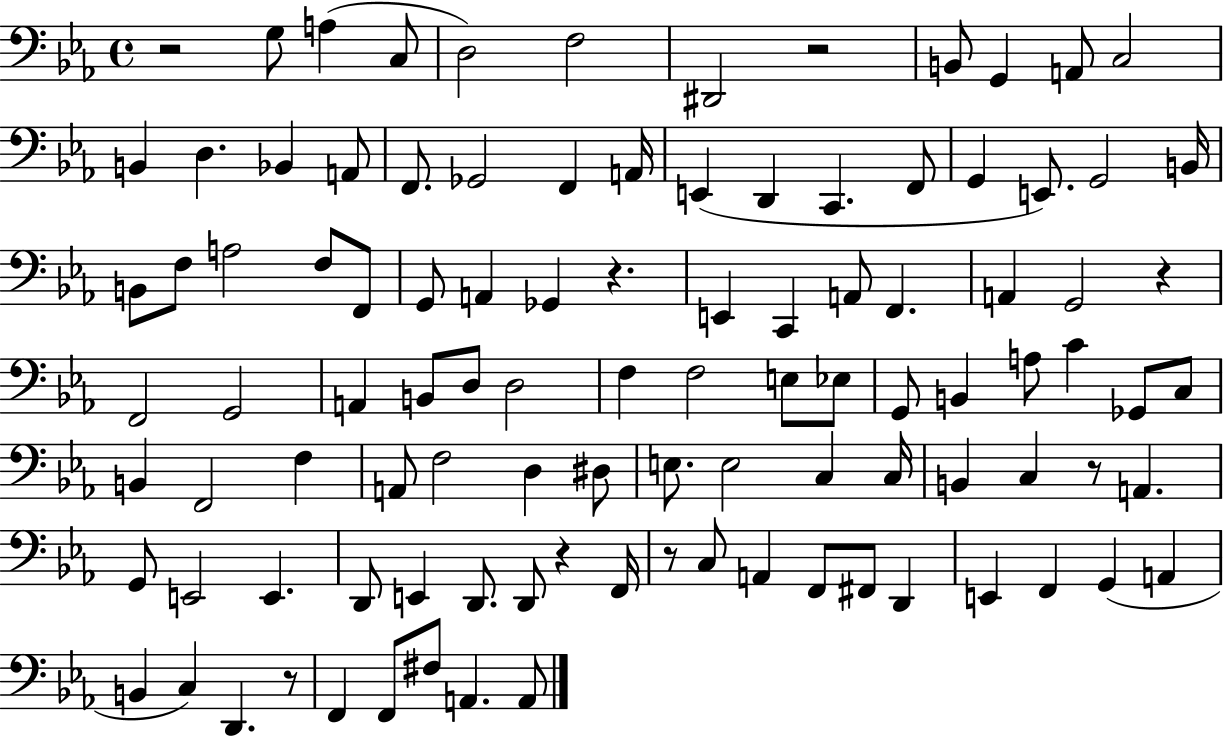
R/h G3/e A3/q C3/e D3/h F3/h D#2/h R/h B2/e G2/q A2/e C3/h B2/q D3/q. Bb2/q A2/e F2/e. Gb2/h F2/q A2/s E2/q D2/q C2/q. F2/e G2/q E2/e. G2/h B2/s B2/e F3/e A3/h F3/e F2/e G2/e A2/q Gb2/q R/q. E2/q C2/q A2/e F2/q. A2/q G2/h R/q F2/h G2/h A2/q B2/e D3/e D3/h F3/q F3/h E3/e Eb3/e G2/e B2/q A3/e C4/q Gb2/e C3/e B2/q F2/h F3/q A2/e F3/h D3/q D#3/e E3/e. E3/h C3/q C3/s B2/q C3/q R/e A2/q. G2/e E2/h E2/q. D2/e E2/q D2/e. D2/e R/q F2/s R/e C3/e A2/q F2/e F#2/e D2/q E2/q F2/q G2/q A2/q B2/q C3/q D2/q. R/e F2/q F2/e F#3/e A2/q. A2/e